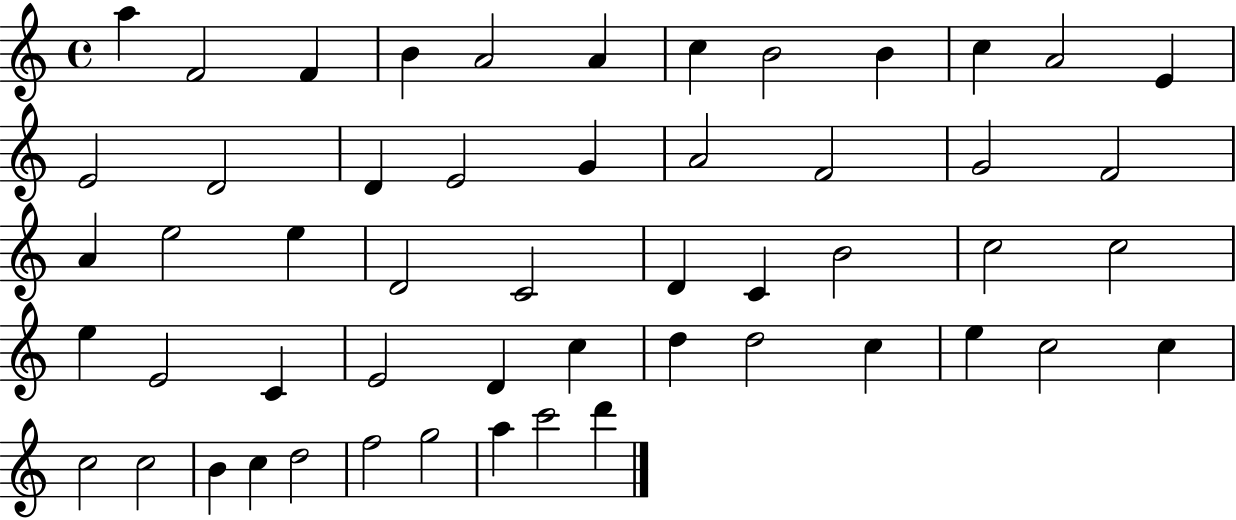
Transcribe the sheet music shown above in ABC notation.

X:1
T:
M:C
L:1/8
K:C
a2 F4 F2 | B2 A4 A2 | c2 B4 B2 | c2 A4 E2 |
E4 D4 | D2 E4 G2 | A4 F4 | G4 F4 |
A2 e4 e2 | D4 C4 | D2 C2 B4 | c4 c4 |
e2 E4 C2 | E4 D2 c2 | d2 d4 c2 | e2 c4 c2 |
c4 c4 | B2 c2 d4 | f4 g4 | a2 c'4 d'2 |]